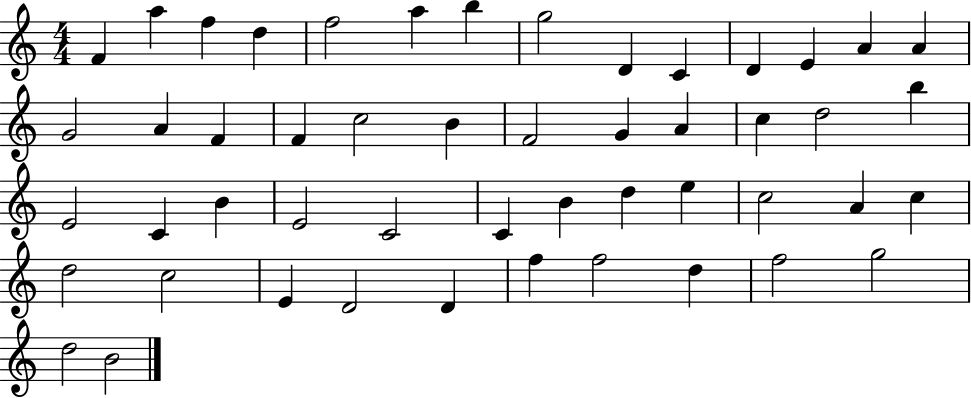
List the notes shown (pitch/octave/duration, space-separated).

F4/q A5/q F5/q D5/q F5/h A5/q B5/q G5/h D4/q C4/q D4/q E4/q A4/q A4/q G4/h A4/q F4/q F4/q C5/h B4/q F4/h G4/q A4/q C5/q D5/h B5/q E4/h C4/q B4/q E4/h C4/h C4/q B4/q D5/q E5/q C5/h A4/q C5/q D5/h C5/h E4/q D4/h D4/q F5/q F5/h D5/q F5/h G5/h D5/h B4/h